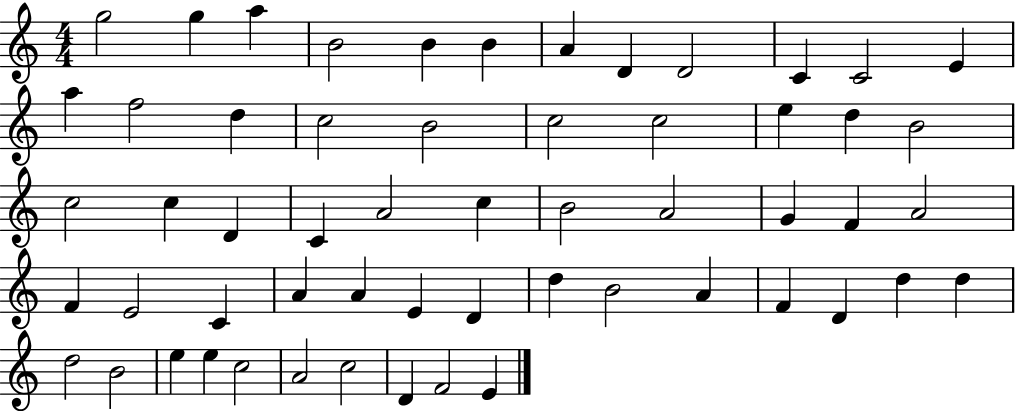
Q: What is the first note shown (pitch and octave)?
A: G5